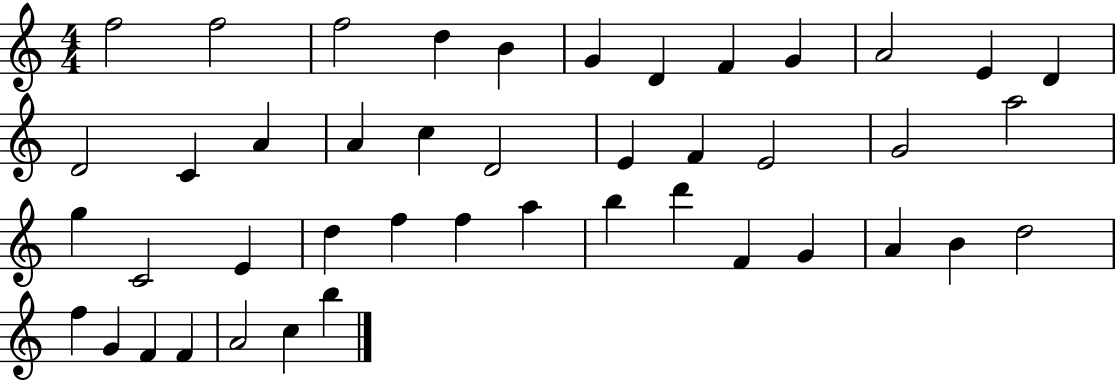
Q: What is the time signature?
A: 4/4